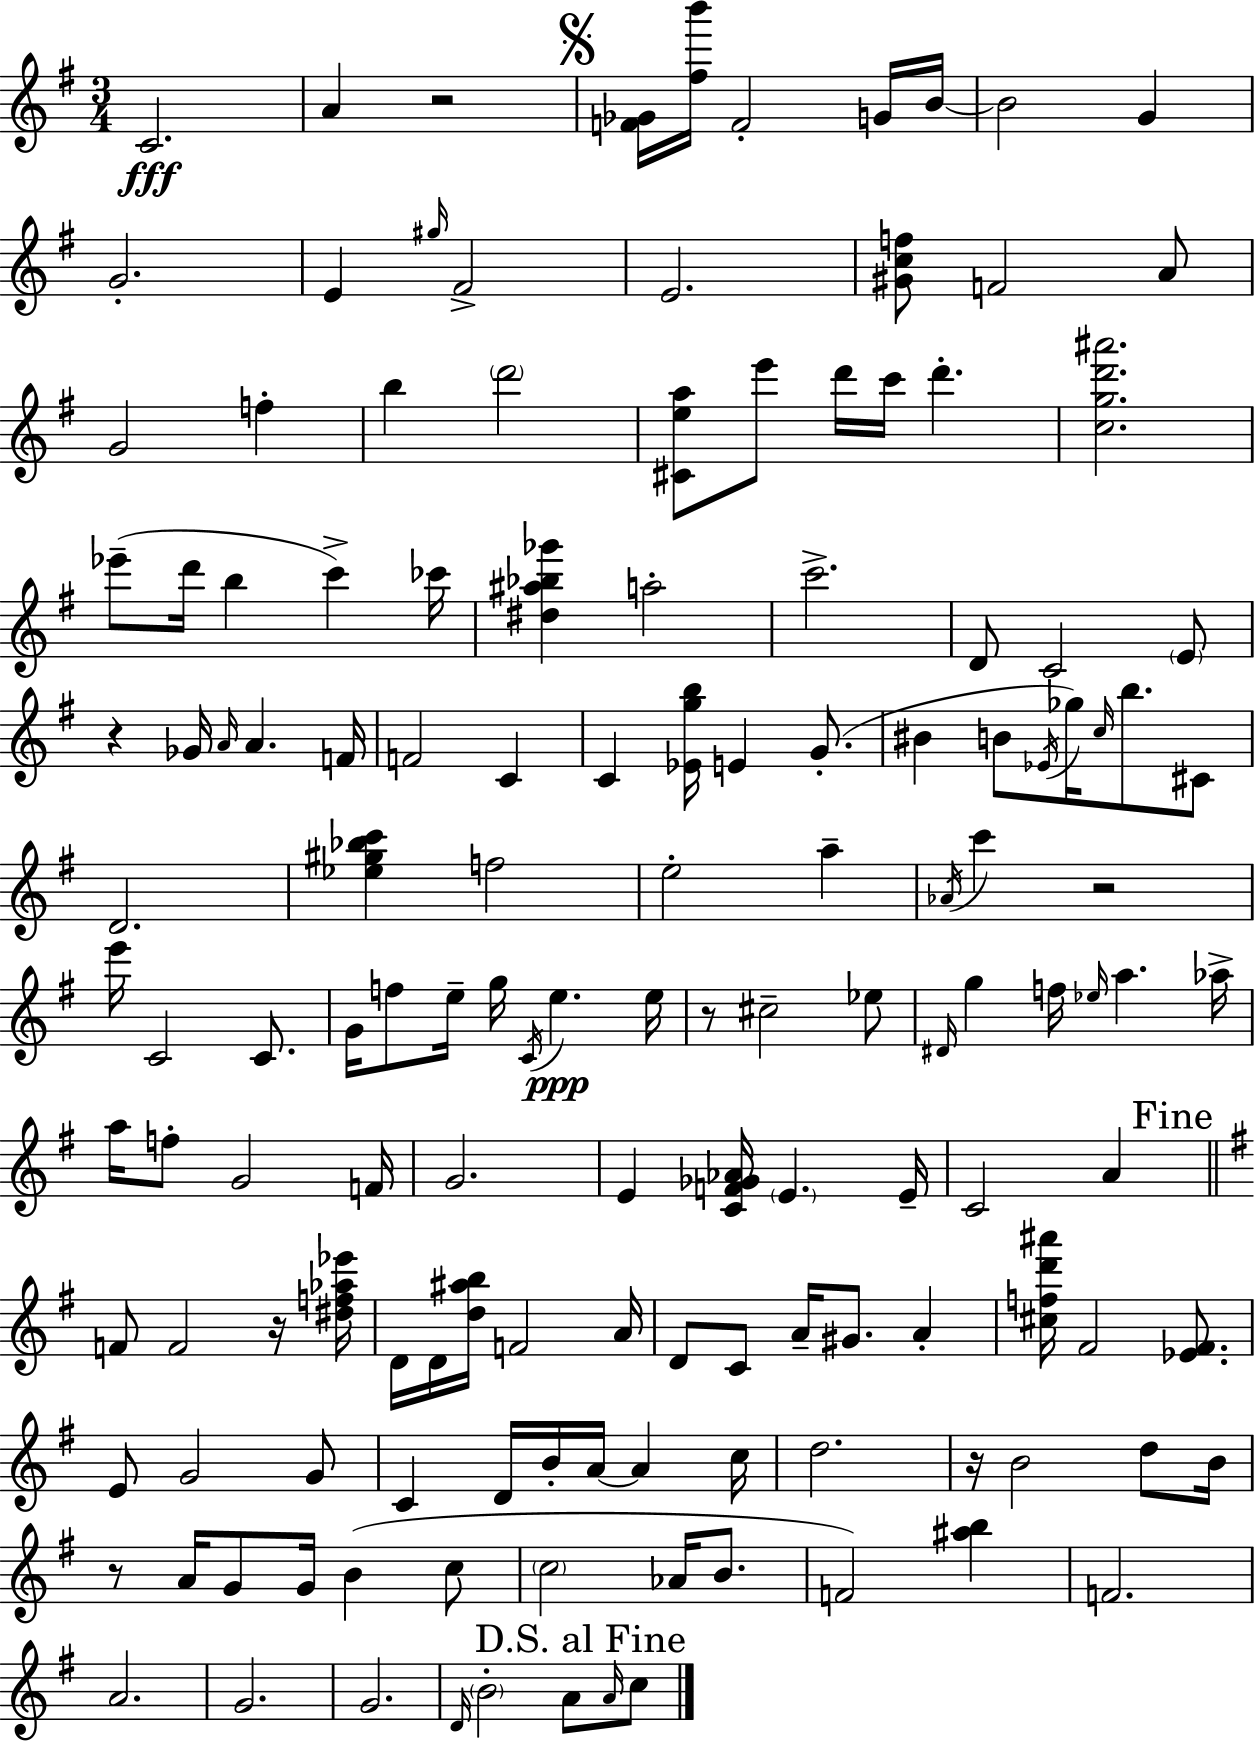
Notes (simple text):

C4/h. A4/q R/h [F4,Gb4]/s [F#5,B6]/s F4/h G4/s B4/s B4/h G4/q G4/h. E4/q {G#5/s} F#4/h E4/h. [G#4,C5,F5]/e F4/h A4/e G4/h F5/q B5/q D6/h [C#4,E5,A5]/e E6/e D6/s C6/s D6/q. [C5,G5,D6,A#6]/h. Eb6/e D6/s B5/q C6/q Cb6/s [D#5,A#5,Bb5,Gb6]/q A5/h C6/h. D4/e C4/h E4/e R/q Gb4/s {A4/s} A4/q. F4/s F4/h C4/q C4/q [Eb4,G5,B5]/s E4/q G4/e. B#4/q B4/e {Eb4/s} Gb5/s {C5/s} B5/e. C#4/e D4/h. [Eb5,G#5,Bb5,C6]/q F5/h E5/h A5/q {Ab4/s} C6/q R/h E6/s C4/h C4/e. G4/s F5/e E5/s G5/s {C4/s} E5/q. E5/s R/e C#5/h Eb5/e {D#4/s} G5/q F5/s {Eb5/s} A5/q. Ab5/s A5/s F5/e G4/h F4/s G4/h. E4/q [C4,F4,Gb4,Ab4]/s E4/q. E4/s C4/h A4/q F4/e F4/h R/s [D#5,F5,Ab5,Eb6]/s D4/s D4/s [D5,A#5,B5]/s F4/h A4/s D4/e C4/e A4/s G#4/e. A4/q [C#5,F5,D6,A#6]/s F#4/h [Eb4,F#4]/e. E4/e G4/h G4/e C4/q D4/s B4/s A4/s A4/q C5/s D5/h. R/s B4/h D5/e B4/s R/e A4/s G4/e G4/s B4/q C5/e C5/h Ab4/s B4/e. F4/h [A#5,B5]/q F4/h. A4/h. G4/h. G4/h. {D4/s} B4/h A4/e {A4/s} C5/e